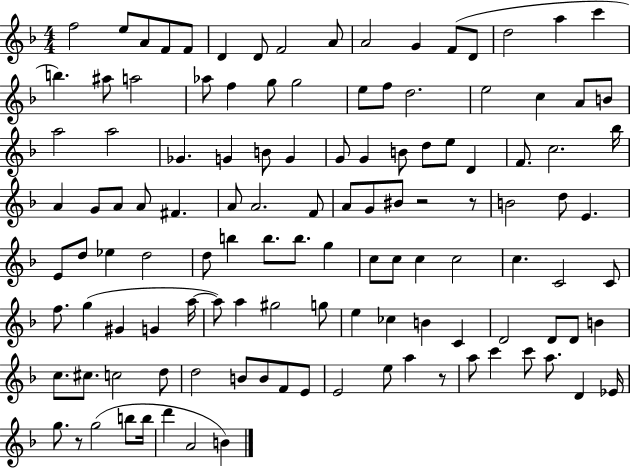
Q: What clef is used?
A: treble